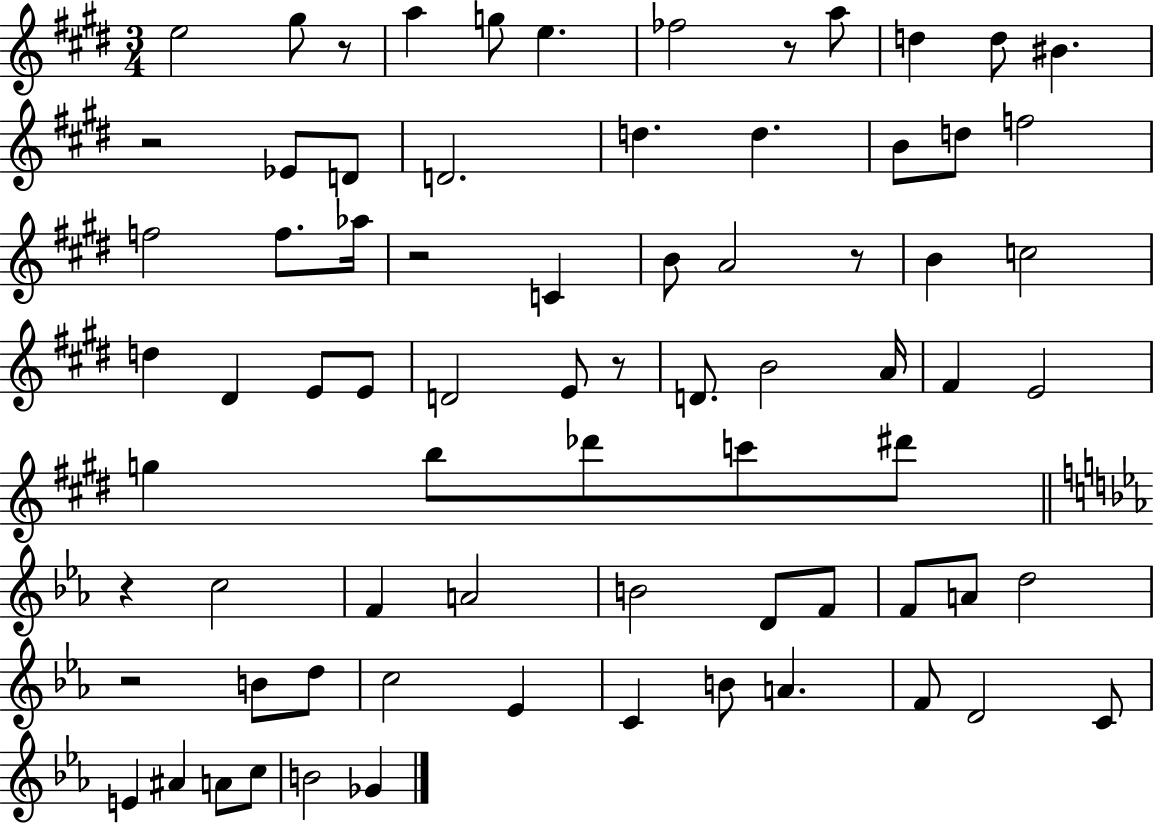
{
  \clef treble
  \numericTimeSignature
  \time 3/4
  \key e \major
  e''2 gis''8 r8 | a''4 g''8 e''4. | fes''2 r8 a''8 | d''4 d''8 bis'4. | \break r2 ees'8 d'8 | d'2. | d''4. d''4. | b'8 d''8 f''2 | \break f''2 f''8. aes''16 | r2 c'4 | b'8 a'2 r8 | b'4 c''2 | \break d''4 dis'4 e'8 e'8 | d'2 e'8 r8 | d'8. b'2 a'16 | fis'4 e'2 | \break g''4 b''8 des'''8 c'''8 dis'''8 | \bar "||" \break \key c \minor r4 c''2 | f'4 a'2 | b'2 d'8 f'8 | f'8 a'8 d''2 | \break r2 b'8 d''8 | c''2 ees'4 | c'4 b'8 a'4. | f'8 d'2 c'8 | \break e'4 ais'4 a'8 c''8 | b'2 ges'4 | \bar "|."
}